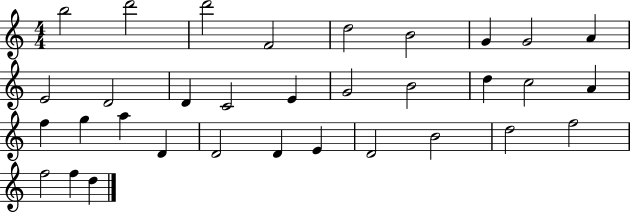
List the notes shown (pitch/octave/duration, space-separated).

B5/h D6/h D6/h F4/h D5/h B4/h G4/q G4/h A4/q E4/h D4/h D4/q C4/h E4/q G4/h B4/h D5/q C5/h A4/q F5/q G5/q A5/q D4/q D4/h D4/q E4/q D4/h B4/h D5/h F5/h F5/h F5/q D5/q